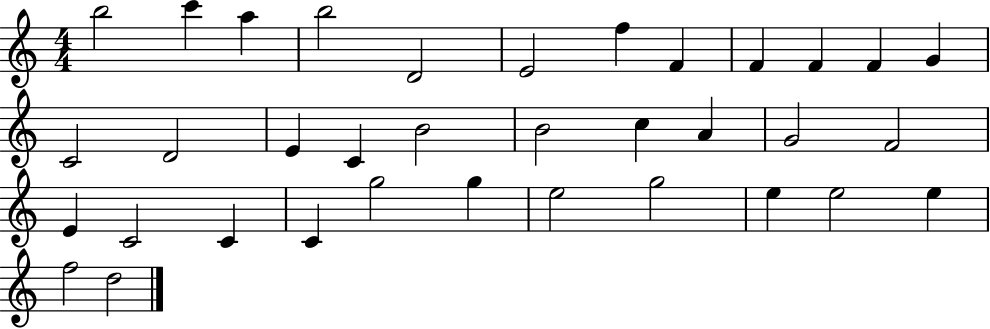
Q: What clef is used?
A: treble